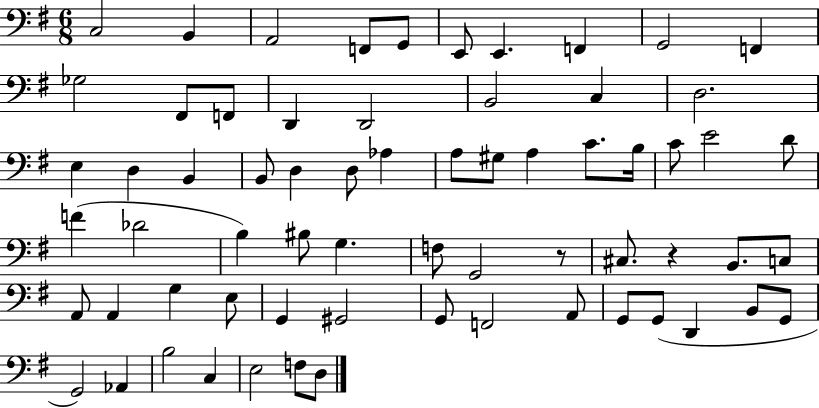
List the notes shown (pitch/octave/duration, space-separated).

C3/h B2/q A2/h F2/e G2/e E2/e E2/q. F2/q G2/h F2/q Gb3/h F#2/e F2/e D2/q D2/h B2/h C3/q D3/h. E3/q D3/q B2/q B2/e D3/q D3/e Ab3/q A3/e G#3/e A3/q C4/e. B3/s C4/e E4/h D4/e F4/q Db4/h B3/q B#3/e G3/q. F3/e G2/h R/e C#3/e. R/q B2/e. C3/e A2/e A2/q G3/q E3/e G2/q G#2/h G2/e F2/h A2/e G2/e G2/e D2/q B2/e G2/e G2/h Ab2/q B3/h C3/q E3/h F3/e D3/e